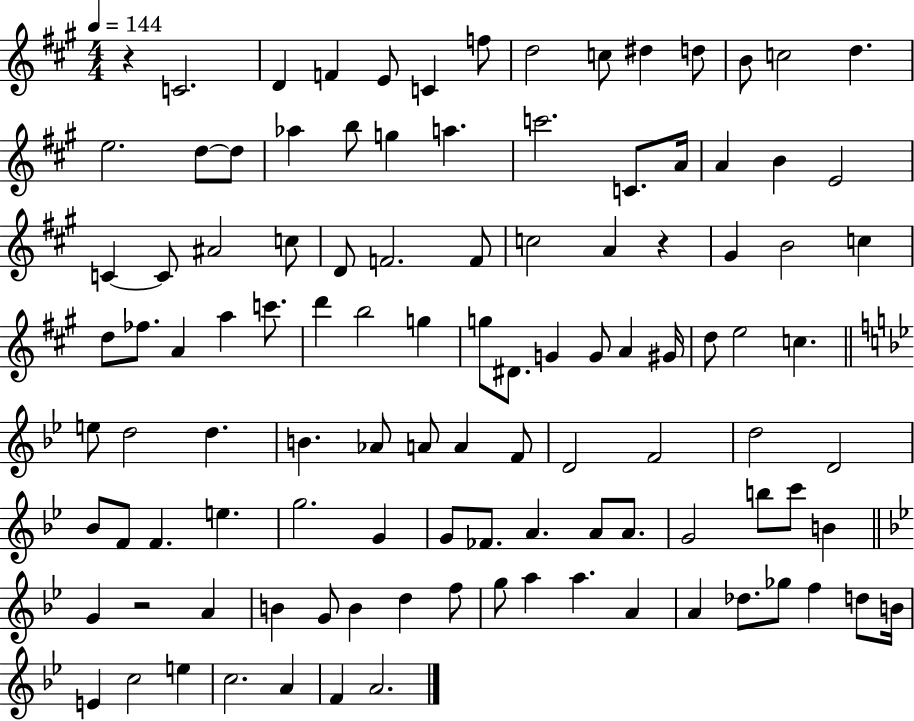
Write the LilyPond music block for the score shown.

{
  \clef treble
  \numericTimeSignature
  \time 4/4
  \key a \major
  \tempo 4 = 144
  r4 c'2. | d'4 f'4 e'8 c'4 f''8 | d''2 c''8 dis''4 d''8 | b'8 c''2 d''4. | \break e''2. d''8~ d''8 | aes''4 b''8 g''4 a''4. | c'''2. c'8. a'16 | a'4 b'4 e'2 | \break c'4~ c'8 ais'2 c''8 | d'8 f'2. f'8 | c''2 a'4 r4 | gis'4 b'2 c''4 | \break d''8 fes''8. a'4 a''4 c'''8. | d'''4 b''2 g''4 | g''8 dis'8. g'4 g'8 a'4 gis'16 | d''8 e''2 c''4. | \break \bar "||" \break \key g \minor e''8 d''2 d''4. | b'4. aes'8 a'8 a'4 f'8 | d'2 f'2 | d''2 d'2 | \break bes'8 f'8 f'4. e''4. | g''2. g'4 | g'8 fes'8. a'4. a'8 a'8. | g'2 b''8 c'''8 b'4 | \break \bar "||" \break \key bes \major g'4 r2 a'4 | b'4 g'8 b'4 d''4 f''8 | g''8 a''4 a''4. a'4 | a'4 des''8. ges''8 f''4 d''8 b'16 | \break e'4 c''2 e''4 | c''2. a'4 | f'4 a'2. | \bar "|."
}